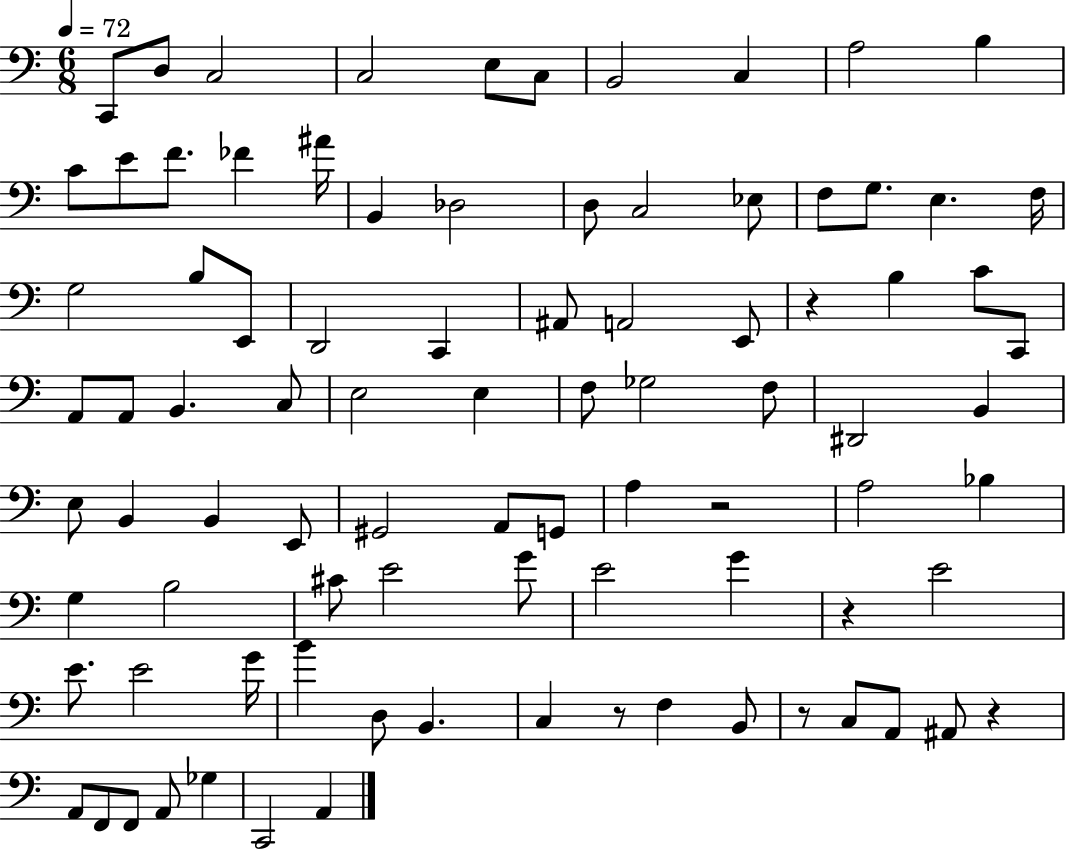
C2/e D3/e C3/h C3/h E3/e C3/e B2/h C3/q A3/h B3/q C4/e E4/e F4/e. Fb4/q A#4/s B2/q Db3/h D3/e C3/h Eb3/e F3/e G3/e. E3/q. F3/s G3/h B3/e E2/e D2/h C2/q A#2/e A2/h E2/e R/q B3/q C4/e C2/e A2/e A2/e B2/q. C3/e E3/h E3/q F3/e Gb3/h F3/e D#2/h B2/q E3/e B2/q B2/q E2/e G#2/h A2/e G2/e A3/q R/h A3/h Bb3/q G3/q B3/h C#4/e E4/h G4/e E4/h G4/q R/q E4/h E4/e. E4/h G4/s B4/q D3/e B2/q. C3/q R/e F3/q B2/e R/e C3/e A2/e A#2/e R/q A2/e F2/e F2/e A2/e Gb3/q C2/h A2/q